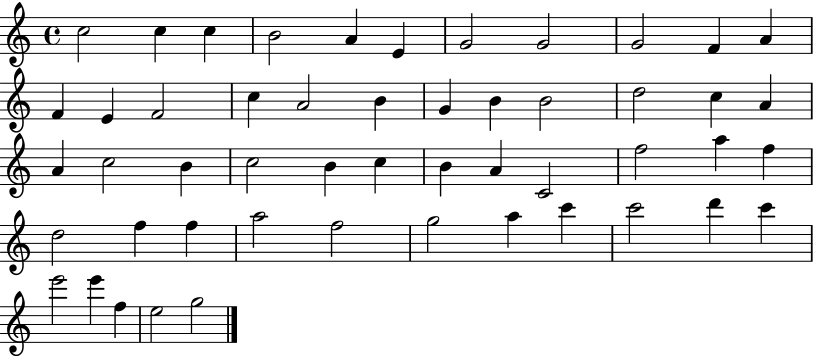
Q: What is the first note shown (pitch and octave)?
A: C5